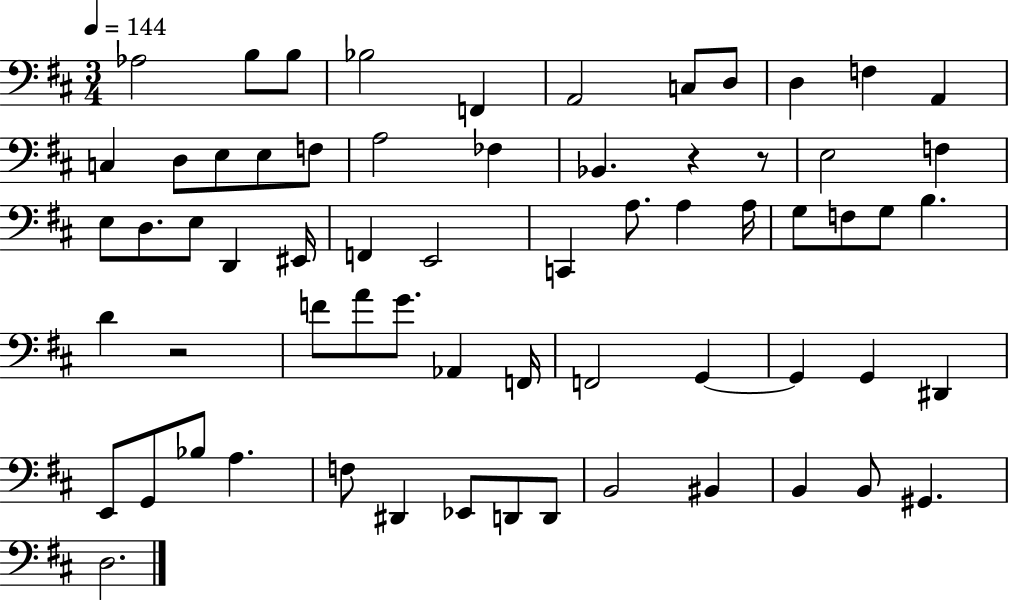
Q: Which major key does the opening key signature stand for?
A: D major